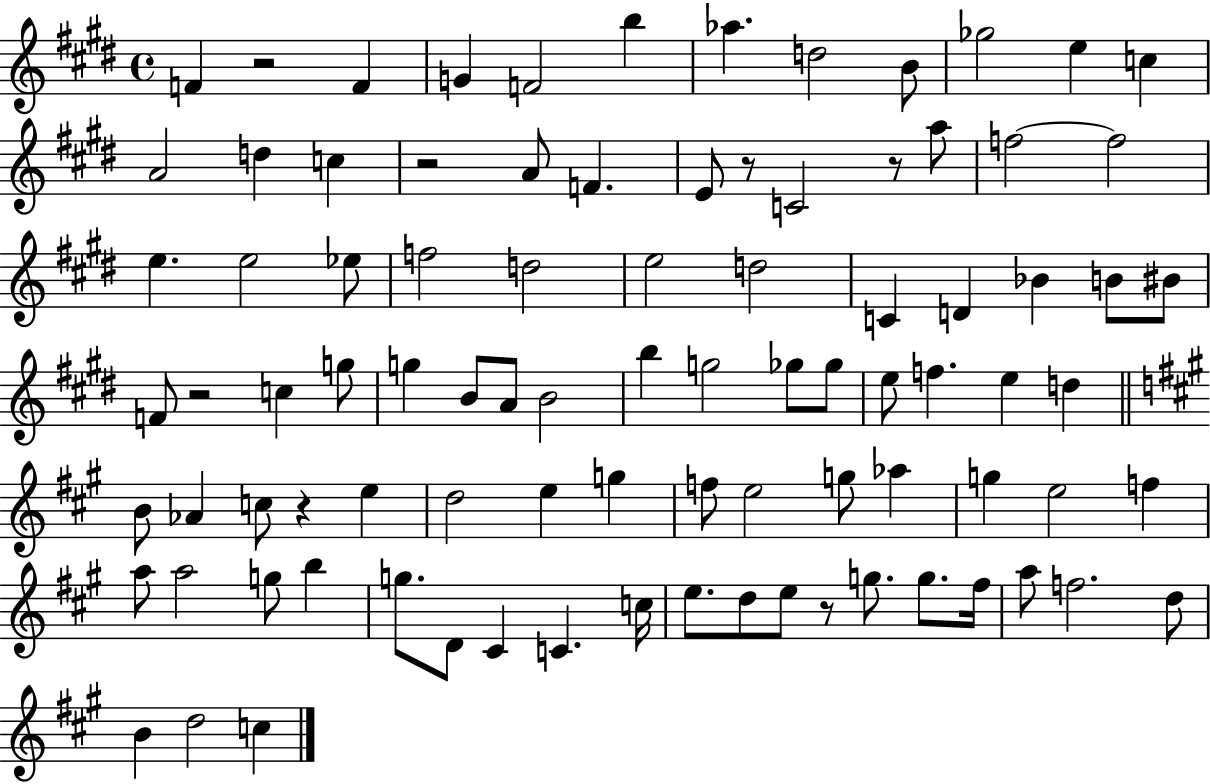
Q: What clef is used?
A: treble